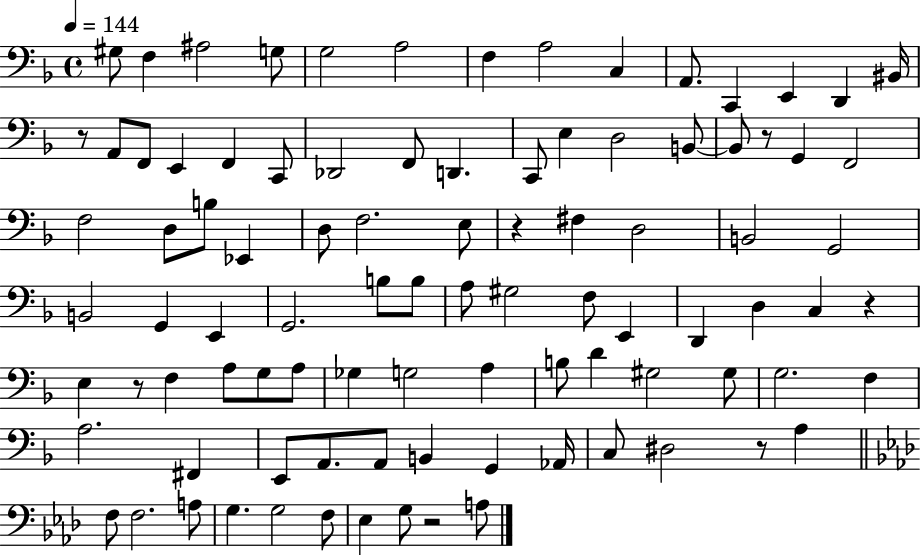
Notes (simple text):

G#3/e F3/q A#3/h G3/e G3/h A3/h F3/q A3/h C3/q A2/e. C2/q E2/q D2/q B#2/s R/e A2/e F2/e E2/q F2/q C2/e Db2/h F2/e D2/q. C2/e E3/q D3/h B2/e B2/e R/e G2/q F2/h F3/h D3/e B3/e Eb2/q D3/e F3/h. E3/e R/q F#3/q D3/h B2/h G2/h B2/h G2/q E2/q G2/h. B3/e B3/e A3/e G#3/h F3/e E2/q D2/q D3/q C3/q R/q E3/q R/e F3/q A3/e G3/e A3/e Gb3/q G3/h A3/q B3/e D4/q G#3/h G#3/e G3/h. F3/q A3/h. F#2/q E2/e A2/e. A2/e B2/q G2/q Ab2/s C3/e D#3/h R/e A3/q F3/e F3/h. A3/e G3/q. G3/h F3/e Eb3/q G3/e R/h A3/e